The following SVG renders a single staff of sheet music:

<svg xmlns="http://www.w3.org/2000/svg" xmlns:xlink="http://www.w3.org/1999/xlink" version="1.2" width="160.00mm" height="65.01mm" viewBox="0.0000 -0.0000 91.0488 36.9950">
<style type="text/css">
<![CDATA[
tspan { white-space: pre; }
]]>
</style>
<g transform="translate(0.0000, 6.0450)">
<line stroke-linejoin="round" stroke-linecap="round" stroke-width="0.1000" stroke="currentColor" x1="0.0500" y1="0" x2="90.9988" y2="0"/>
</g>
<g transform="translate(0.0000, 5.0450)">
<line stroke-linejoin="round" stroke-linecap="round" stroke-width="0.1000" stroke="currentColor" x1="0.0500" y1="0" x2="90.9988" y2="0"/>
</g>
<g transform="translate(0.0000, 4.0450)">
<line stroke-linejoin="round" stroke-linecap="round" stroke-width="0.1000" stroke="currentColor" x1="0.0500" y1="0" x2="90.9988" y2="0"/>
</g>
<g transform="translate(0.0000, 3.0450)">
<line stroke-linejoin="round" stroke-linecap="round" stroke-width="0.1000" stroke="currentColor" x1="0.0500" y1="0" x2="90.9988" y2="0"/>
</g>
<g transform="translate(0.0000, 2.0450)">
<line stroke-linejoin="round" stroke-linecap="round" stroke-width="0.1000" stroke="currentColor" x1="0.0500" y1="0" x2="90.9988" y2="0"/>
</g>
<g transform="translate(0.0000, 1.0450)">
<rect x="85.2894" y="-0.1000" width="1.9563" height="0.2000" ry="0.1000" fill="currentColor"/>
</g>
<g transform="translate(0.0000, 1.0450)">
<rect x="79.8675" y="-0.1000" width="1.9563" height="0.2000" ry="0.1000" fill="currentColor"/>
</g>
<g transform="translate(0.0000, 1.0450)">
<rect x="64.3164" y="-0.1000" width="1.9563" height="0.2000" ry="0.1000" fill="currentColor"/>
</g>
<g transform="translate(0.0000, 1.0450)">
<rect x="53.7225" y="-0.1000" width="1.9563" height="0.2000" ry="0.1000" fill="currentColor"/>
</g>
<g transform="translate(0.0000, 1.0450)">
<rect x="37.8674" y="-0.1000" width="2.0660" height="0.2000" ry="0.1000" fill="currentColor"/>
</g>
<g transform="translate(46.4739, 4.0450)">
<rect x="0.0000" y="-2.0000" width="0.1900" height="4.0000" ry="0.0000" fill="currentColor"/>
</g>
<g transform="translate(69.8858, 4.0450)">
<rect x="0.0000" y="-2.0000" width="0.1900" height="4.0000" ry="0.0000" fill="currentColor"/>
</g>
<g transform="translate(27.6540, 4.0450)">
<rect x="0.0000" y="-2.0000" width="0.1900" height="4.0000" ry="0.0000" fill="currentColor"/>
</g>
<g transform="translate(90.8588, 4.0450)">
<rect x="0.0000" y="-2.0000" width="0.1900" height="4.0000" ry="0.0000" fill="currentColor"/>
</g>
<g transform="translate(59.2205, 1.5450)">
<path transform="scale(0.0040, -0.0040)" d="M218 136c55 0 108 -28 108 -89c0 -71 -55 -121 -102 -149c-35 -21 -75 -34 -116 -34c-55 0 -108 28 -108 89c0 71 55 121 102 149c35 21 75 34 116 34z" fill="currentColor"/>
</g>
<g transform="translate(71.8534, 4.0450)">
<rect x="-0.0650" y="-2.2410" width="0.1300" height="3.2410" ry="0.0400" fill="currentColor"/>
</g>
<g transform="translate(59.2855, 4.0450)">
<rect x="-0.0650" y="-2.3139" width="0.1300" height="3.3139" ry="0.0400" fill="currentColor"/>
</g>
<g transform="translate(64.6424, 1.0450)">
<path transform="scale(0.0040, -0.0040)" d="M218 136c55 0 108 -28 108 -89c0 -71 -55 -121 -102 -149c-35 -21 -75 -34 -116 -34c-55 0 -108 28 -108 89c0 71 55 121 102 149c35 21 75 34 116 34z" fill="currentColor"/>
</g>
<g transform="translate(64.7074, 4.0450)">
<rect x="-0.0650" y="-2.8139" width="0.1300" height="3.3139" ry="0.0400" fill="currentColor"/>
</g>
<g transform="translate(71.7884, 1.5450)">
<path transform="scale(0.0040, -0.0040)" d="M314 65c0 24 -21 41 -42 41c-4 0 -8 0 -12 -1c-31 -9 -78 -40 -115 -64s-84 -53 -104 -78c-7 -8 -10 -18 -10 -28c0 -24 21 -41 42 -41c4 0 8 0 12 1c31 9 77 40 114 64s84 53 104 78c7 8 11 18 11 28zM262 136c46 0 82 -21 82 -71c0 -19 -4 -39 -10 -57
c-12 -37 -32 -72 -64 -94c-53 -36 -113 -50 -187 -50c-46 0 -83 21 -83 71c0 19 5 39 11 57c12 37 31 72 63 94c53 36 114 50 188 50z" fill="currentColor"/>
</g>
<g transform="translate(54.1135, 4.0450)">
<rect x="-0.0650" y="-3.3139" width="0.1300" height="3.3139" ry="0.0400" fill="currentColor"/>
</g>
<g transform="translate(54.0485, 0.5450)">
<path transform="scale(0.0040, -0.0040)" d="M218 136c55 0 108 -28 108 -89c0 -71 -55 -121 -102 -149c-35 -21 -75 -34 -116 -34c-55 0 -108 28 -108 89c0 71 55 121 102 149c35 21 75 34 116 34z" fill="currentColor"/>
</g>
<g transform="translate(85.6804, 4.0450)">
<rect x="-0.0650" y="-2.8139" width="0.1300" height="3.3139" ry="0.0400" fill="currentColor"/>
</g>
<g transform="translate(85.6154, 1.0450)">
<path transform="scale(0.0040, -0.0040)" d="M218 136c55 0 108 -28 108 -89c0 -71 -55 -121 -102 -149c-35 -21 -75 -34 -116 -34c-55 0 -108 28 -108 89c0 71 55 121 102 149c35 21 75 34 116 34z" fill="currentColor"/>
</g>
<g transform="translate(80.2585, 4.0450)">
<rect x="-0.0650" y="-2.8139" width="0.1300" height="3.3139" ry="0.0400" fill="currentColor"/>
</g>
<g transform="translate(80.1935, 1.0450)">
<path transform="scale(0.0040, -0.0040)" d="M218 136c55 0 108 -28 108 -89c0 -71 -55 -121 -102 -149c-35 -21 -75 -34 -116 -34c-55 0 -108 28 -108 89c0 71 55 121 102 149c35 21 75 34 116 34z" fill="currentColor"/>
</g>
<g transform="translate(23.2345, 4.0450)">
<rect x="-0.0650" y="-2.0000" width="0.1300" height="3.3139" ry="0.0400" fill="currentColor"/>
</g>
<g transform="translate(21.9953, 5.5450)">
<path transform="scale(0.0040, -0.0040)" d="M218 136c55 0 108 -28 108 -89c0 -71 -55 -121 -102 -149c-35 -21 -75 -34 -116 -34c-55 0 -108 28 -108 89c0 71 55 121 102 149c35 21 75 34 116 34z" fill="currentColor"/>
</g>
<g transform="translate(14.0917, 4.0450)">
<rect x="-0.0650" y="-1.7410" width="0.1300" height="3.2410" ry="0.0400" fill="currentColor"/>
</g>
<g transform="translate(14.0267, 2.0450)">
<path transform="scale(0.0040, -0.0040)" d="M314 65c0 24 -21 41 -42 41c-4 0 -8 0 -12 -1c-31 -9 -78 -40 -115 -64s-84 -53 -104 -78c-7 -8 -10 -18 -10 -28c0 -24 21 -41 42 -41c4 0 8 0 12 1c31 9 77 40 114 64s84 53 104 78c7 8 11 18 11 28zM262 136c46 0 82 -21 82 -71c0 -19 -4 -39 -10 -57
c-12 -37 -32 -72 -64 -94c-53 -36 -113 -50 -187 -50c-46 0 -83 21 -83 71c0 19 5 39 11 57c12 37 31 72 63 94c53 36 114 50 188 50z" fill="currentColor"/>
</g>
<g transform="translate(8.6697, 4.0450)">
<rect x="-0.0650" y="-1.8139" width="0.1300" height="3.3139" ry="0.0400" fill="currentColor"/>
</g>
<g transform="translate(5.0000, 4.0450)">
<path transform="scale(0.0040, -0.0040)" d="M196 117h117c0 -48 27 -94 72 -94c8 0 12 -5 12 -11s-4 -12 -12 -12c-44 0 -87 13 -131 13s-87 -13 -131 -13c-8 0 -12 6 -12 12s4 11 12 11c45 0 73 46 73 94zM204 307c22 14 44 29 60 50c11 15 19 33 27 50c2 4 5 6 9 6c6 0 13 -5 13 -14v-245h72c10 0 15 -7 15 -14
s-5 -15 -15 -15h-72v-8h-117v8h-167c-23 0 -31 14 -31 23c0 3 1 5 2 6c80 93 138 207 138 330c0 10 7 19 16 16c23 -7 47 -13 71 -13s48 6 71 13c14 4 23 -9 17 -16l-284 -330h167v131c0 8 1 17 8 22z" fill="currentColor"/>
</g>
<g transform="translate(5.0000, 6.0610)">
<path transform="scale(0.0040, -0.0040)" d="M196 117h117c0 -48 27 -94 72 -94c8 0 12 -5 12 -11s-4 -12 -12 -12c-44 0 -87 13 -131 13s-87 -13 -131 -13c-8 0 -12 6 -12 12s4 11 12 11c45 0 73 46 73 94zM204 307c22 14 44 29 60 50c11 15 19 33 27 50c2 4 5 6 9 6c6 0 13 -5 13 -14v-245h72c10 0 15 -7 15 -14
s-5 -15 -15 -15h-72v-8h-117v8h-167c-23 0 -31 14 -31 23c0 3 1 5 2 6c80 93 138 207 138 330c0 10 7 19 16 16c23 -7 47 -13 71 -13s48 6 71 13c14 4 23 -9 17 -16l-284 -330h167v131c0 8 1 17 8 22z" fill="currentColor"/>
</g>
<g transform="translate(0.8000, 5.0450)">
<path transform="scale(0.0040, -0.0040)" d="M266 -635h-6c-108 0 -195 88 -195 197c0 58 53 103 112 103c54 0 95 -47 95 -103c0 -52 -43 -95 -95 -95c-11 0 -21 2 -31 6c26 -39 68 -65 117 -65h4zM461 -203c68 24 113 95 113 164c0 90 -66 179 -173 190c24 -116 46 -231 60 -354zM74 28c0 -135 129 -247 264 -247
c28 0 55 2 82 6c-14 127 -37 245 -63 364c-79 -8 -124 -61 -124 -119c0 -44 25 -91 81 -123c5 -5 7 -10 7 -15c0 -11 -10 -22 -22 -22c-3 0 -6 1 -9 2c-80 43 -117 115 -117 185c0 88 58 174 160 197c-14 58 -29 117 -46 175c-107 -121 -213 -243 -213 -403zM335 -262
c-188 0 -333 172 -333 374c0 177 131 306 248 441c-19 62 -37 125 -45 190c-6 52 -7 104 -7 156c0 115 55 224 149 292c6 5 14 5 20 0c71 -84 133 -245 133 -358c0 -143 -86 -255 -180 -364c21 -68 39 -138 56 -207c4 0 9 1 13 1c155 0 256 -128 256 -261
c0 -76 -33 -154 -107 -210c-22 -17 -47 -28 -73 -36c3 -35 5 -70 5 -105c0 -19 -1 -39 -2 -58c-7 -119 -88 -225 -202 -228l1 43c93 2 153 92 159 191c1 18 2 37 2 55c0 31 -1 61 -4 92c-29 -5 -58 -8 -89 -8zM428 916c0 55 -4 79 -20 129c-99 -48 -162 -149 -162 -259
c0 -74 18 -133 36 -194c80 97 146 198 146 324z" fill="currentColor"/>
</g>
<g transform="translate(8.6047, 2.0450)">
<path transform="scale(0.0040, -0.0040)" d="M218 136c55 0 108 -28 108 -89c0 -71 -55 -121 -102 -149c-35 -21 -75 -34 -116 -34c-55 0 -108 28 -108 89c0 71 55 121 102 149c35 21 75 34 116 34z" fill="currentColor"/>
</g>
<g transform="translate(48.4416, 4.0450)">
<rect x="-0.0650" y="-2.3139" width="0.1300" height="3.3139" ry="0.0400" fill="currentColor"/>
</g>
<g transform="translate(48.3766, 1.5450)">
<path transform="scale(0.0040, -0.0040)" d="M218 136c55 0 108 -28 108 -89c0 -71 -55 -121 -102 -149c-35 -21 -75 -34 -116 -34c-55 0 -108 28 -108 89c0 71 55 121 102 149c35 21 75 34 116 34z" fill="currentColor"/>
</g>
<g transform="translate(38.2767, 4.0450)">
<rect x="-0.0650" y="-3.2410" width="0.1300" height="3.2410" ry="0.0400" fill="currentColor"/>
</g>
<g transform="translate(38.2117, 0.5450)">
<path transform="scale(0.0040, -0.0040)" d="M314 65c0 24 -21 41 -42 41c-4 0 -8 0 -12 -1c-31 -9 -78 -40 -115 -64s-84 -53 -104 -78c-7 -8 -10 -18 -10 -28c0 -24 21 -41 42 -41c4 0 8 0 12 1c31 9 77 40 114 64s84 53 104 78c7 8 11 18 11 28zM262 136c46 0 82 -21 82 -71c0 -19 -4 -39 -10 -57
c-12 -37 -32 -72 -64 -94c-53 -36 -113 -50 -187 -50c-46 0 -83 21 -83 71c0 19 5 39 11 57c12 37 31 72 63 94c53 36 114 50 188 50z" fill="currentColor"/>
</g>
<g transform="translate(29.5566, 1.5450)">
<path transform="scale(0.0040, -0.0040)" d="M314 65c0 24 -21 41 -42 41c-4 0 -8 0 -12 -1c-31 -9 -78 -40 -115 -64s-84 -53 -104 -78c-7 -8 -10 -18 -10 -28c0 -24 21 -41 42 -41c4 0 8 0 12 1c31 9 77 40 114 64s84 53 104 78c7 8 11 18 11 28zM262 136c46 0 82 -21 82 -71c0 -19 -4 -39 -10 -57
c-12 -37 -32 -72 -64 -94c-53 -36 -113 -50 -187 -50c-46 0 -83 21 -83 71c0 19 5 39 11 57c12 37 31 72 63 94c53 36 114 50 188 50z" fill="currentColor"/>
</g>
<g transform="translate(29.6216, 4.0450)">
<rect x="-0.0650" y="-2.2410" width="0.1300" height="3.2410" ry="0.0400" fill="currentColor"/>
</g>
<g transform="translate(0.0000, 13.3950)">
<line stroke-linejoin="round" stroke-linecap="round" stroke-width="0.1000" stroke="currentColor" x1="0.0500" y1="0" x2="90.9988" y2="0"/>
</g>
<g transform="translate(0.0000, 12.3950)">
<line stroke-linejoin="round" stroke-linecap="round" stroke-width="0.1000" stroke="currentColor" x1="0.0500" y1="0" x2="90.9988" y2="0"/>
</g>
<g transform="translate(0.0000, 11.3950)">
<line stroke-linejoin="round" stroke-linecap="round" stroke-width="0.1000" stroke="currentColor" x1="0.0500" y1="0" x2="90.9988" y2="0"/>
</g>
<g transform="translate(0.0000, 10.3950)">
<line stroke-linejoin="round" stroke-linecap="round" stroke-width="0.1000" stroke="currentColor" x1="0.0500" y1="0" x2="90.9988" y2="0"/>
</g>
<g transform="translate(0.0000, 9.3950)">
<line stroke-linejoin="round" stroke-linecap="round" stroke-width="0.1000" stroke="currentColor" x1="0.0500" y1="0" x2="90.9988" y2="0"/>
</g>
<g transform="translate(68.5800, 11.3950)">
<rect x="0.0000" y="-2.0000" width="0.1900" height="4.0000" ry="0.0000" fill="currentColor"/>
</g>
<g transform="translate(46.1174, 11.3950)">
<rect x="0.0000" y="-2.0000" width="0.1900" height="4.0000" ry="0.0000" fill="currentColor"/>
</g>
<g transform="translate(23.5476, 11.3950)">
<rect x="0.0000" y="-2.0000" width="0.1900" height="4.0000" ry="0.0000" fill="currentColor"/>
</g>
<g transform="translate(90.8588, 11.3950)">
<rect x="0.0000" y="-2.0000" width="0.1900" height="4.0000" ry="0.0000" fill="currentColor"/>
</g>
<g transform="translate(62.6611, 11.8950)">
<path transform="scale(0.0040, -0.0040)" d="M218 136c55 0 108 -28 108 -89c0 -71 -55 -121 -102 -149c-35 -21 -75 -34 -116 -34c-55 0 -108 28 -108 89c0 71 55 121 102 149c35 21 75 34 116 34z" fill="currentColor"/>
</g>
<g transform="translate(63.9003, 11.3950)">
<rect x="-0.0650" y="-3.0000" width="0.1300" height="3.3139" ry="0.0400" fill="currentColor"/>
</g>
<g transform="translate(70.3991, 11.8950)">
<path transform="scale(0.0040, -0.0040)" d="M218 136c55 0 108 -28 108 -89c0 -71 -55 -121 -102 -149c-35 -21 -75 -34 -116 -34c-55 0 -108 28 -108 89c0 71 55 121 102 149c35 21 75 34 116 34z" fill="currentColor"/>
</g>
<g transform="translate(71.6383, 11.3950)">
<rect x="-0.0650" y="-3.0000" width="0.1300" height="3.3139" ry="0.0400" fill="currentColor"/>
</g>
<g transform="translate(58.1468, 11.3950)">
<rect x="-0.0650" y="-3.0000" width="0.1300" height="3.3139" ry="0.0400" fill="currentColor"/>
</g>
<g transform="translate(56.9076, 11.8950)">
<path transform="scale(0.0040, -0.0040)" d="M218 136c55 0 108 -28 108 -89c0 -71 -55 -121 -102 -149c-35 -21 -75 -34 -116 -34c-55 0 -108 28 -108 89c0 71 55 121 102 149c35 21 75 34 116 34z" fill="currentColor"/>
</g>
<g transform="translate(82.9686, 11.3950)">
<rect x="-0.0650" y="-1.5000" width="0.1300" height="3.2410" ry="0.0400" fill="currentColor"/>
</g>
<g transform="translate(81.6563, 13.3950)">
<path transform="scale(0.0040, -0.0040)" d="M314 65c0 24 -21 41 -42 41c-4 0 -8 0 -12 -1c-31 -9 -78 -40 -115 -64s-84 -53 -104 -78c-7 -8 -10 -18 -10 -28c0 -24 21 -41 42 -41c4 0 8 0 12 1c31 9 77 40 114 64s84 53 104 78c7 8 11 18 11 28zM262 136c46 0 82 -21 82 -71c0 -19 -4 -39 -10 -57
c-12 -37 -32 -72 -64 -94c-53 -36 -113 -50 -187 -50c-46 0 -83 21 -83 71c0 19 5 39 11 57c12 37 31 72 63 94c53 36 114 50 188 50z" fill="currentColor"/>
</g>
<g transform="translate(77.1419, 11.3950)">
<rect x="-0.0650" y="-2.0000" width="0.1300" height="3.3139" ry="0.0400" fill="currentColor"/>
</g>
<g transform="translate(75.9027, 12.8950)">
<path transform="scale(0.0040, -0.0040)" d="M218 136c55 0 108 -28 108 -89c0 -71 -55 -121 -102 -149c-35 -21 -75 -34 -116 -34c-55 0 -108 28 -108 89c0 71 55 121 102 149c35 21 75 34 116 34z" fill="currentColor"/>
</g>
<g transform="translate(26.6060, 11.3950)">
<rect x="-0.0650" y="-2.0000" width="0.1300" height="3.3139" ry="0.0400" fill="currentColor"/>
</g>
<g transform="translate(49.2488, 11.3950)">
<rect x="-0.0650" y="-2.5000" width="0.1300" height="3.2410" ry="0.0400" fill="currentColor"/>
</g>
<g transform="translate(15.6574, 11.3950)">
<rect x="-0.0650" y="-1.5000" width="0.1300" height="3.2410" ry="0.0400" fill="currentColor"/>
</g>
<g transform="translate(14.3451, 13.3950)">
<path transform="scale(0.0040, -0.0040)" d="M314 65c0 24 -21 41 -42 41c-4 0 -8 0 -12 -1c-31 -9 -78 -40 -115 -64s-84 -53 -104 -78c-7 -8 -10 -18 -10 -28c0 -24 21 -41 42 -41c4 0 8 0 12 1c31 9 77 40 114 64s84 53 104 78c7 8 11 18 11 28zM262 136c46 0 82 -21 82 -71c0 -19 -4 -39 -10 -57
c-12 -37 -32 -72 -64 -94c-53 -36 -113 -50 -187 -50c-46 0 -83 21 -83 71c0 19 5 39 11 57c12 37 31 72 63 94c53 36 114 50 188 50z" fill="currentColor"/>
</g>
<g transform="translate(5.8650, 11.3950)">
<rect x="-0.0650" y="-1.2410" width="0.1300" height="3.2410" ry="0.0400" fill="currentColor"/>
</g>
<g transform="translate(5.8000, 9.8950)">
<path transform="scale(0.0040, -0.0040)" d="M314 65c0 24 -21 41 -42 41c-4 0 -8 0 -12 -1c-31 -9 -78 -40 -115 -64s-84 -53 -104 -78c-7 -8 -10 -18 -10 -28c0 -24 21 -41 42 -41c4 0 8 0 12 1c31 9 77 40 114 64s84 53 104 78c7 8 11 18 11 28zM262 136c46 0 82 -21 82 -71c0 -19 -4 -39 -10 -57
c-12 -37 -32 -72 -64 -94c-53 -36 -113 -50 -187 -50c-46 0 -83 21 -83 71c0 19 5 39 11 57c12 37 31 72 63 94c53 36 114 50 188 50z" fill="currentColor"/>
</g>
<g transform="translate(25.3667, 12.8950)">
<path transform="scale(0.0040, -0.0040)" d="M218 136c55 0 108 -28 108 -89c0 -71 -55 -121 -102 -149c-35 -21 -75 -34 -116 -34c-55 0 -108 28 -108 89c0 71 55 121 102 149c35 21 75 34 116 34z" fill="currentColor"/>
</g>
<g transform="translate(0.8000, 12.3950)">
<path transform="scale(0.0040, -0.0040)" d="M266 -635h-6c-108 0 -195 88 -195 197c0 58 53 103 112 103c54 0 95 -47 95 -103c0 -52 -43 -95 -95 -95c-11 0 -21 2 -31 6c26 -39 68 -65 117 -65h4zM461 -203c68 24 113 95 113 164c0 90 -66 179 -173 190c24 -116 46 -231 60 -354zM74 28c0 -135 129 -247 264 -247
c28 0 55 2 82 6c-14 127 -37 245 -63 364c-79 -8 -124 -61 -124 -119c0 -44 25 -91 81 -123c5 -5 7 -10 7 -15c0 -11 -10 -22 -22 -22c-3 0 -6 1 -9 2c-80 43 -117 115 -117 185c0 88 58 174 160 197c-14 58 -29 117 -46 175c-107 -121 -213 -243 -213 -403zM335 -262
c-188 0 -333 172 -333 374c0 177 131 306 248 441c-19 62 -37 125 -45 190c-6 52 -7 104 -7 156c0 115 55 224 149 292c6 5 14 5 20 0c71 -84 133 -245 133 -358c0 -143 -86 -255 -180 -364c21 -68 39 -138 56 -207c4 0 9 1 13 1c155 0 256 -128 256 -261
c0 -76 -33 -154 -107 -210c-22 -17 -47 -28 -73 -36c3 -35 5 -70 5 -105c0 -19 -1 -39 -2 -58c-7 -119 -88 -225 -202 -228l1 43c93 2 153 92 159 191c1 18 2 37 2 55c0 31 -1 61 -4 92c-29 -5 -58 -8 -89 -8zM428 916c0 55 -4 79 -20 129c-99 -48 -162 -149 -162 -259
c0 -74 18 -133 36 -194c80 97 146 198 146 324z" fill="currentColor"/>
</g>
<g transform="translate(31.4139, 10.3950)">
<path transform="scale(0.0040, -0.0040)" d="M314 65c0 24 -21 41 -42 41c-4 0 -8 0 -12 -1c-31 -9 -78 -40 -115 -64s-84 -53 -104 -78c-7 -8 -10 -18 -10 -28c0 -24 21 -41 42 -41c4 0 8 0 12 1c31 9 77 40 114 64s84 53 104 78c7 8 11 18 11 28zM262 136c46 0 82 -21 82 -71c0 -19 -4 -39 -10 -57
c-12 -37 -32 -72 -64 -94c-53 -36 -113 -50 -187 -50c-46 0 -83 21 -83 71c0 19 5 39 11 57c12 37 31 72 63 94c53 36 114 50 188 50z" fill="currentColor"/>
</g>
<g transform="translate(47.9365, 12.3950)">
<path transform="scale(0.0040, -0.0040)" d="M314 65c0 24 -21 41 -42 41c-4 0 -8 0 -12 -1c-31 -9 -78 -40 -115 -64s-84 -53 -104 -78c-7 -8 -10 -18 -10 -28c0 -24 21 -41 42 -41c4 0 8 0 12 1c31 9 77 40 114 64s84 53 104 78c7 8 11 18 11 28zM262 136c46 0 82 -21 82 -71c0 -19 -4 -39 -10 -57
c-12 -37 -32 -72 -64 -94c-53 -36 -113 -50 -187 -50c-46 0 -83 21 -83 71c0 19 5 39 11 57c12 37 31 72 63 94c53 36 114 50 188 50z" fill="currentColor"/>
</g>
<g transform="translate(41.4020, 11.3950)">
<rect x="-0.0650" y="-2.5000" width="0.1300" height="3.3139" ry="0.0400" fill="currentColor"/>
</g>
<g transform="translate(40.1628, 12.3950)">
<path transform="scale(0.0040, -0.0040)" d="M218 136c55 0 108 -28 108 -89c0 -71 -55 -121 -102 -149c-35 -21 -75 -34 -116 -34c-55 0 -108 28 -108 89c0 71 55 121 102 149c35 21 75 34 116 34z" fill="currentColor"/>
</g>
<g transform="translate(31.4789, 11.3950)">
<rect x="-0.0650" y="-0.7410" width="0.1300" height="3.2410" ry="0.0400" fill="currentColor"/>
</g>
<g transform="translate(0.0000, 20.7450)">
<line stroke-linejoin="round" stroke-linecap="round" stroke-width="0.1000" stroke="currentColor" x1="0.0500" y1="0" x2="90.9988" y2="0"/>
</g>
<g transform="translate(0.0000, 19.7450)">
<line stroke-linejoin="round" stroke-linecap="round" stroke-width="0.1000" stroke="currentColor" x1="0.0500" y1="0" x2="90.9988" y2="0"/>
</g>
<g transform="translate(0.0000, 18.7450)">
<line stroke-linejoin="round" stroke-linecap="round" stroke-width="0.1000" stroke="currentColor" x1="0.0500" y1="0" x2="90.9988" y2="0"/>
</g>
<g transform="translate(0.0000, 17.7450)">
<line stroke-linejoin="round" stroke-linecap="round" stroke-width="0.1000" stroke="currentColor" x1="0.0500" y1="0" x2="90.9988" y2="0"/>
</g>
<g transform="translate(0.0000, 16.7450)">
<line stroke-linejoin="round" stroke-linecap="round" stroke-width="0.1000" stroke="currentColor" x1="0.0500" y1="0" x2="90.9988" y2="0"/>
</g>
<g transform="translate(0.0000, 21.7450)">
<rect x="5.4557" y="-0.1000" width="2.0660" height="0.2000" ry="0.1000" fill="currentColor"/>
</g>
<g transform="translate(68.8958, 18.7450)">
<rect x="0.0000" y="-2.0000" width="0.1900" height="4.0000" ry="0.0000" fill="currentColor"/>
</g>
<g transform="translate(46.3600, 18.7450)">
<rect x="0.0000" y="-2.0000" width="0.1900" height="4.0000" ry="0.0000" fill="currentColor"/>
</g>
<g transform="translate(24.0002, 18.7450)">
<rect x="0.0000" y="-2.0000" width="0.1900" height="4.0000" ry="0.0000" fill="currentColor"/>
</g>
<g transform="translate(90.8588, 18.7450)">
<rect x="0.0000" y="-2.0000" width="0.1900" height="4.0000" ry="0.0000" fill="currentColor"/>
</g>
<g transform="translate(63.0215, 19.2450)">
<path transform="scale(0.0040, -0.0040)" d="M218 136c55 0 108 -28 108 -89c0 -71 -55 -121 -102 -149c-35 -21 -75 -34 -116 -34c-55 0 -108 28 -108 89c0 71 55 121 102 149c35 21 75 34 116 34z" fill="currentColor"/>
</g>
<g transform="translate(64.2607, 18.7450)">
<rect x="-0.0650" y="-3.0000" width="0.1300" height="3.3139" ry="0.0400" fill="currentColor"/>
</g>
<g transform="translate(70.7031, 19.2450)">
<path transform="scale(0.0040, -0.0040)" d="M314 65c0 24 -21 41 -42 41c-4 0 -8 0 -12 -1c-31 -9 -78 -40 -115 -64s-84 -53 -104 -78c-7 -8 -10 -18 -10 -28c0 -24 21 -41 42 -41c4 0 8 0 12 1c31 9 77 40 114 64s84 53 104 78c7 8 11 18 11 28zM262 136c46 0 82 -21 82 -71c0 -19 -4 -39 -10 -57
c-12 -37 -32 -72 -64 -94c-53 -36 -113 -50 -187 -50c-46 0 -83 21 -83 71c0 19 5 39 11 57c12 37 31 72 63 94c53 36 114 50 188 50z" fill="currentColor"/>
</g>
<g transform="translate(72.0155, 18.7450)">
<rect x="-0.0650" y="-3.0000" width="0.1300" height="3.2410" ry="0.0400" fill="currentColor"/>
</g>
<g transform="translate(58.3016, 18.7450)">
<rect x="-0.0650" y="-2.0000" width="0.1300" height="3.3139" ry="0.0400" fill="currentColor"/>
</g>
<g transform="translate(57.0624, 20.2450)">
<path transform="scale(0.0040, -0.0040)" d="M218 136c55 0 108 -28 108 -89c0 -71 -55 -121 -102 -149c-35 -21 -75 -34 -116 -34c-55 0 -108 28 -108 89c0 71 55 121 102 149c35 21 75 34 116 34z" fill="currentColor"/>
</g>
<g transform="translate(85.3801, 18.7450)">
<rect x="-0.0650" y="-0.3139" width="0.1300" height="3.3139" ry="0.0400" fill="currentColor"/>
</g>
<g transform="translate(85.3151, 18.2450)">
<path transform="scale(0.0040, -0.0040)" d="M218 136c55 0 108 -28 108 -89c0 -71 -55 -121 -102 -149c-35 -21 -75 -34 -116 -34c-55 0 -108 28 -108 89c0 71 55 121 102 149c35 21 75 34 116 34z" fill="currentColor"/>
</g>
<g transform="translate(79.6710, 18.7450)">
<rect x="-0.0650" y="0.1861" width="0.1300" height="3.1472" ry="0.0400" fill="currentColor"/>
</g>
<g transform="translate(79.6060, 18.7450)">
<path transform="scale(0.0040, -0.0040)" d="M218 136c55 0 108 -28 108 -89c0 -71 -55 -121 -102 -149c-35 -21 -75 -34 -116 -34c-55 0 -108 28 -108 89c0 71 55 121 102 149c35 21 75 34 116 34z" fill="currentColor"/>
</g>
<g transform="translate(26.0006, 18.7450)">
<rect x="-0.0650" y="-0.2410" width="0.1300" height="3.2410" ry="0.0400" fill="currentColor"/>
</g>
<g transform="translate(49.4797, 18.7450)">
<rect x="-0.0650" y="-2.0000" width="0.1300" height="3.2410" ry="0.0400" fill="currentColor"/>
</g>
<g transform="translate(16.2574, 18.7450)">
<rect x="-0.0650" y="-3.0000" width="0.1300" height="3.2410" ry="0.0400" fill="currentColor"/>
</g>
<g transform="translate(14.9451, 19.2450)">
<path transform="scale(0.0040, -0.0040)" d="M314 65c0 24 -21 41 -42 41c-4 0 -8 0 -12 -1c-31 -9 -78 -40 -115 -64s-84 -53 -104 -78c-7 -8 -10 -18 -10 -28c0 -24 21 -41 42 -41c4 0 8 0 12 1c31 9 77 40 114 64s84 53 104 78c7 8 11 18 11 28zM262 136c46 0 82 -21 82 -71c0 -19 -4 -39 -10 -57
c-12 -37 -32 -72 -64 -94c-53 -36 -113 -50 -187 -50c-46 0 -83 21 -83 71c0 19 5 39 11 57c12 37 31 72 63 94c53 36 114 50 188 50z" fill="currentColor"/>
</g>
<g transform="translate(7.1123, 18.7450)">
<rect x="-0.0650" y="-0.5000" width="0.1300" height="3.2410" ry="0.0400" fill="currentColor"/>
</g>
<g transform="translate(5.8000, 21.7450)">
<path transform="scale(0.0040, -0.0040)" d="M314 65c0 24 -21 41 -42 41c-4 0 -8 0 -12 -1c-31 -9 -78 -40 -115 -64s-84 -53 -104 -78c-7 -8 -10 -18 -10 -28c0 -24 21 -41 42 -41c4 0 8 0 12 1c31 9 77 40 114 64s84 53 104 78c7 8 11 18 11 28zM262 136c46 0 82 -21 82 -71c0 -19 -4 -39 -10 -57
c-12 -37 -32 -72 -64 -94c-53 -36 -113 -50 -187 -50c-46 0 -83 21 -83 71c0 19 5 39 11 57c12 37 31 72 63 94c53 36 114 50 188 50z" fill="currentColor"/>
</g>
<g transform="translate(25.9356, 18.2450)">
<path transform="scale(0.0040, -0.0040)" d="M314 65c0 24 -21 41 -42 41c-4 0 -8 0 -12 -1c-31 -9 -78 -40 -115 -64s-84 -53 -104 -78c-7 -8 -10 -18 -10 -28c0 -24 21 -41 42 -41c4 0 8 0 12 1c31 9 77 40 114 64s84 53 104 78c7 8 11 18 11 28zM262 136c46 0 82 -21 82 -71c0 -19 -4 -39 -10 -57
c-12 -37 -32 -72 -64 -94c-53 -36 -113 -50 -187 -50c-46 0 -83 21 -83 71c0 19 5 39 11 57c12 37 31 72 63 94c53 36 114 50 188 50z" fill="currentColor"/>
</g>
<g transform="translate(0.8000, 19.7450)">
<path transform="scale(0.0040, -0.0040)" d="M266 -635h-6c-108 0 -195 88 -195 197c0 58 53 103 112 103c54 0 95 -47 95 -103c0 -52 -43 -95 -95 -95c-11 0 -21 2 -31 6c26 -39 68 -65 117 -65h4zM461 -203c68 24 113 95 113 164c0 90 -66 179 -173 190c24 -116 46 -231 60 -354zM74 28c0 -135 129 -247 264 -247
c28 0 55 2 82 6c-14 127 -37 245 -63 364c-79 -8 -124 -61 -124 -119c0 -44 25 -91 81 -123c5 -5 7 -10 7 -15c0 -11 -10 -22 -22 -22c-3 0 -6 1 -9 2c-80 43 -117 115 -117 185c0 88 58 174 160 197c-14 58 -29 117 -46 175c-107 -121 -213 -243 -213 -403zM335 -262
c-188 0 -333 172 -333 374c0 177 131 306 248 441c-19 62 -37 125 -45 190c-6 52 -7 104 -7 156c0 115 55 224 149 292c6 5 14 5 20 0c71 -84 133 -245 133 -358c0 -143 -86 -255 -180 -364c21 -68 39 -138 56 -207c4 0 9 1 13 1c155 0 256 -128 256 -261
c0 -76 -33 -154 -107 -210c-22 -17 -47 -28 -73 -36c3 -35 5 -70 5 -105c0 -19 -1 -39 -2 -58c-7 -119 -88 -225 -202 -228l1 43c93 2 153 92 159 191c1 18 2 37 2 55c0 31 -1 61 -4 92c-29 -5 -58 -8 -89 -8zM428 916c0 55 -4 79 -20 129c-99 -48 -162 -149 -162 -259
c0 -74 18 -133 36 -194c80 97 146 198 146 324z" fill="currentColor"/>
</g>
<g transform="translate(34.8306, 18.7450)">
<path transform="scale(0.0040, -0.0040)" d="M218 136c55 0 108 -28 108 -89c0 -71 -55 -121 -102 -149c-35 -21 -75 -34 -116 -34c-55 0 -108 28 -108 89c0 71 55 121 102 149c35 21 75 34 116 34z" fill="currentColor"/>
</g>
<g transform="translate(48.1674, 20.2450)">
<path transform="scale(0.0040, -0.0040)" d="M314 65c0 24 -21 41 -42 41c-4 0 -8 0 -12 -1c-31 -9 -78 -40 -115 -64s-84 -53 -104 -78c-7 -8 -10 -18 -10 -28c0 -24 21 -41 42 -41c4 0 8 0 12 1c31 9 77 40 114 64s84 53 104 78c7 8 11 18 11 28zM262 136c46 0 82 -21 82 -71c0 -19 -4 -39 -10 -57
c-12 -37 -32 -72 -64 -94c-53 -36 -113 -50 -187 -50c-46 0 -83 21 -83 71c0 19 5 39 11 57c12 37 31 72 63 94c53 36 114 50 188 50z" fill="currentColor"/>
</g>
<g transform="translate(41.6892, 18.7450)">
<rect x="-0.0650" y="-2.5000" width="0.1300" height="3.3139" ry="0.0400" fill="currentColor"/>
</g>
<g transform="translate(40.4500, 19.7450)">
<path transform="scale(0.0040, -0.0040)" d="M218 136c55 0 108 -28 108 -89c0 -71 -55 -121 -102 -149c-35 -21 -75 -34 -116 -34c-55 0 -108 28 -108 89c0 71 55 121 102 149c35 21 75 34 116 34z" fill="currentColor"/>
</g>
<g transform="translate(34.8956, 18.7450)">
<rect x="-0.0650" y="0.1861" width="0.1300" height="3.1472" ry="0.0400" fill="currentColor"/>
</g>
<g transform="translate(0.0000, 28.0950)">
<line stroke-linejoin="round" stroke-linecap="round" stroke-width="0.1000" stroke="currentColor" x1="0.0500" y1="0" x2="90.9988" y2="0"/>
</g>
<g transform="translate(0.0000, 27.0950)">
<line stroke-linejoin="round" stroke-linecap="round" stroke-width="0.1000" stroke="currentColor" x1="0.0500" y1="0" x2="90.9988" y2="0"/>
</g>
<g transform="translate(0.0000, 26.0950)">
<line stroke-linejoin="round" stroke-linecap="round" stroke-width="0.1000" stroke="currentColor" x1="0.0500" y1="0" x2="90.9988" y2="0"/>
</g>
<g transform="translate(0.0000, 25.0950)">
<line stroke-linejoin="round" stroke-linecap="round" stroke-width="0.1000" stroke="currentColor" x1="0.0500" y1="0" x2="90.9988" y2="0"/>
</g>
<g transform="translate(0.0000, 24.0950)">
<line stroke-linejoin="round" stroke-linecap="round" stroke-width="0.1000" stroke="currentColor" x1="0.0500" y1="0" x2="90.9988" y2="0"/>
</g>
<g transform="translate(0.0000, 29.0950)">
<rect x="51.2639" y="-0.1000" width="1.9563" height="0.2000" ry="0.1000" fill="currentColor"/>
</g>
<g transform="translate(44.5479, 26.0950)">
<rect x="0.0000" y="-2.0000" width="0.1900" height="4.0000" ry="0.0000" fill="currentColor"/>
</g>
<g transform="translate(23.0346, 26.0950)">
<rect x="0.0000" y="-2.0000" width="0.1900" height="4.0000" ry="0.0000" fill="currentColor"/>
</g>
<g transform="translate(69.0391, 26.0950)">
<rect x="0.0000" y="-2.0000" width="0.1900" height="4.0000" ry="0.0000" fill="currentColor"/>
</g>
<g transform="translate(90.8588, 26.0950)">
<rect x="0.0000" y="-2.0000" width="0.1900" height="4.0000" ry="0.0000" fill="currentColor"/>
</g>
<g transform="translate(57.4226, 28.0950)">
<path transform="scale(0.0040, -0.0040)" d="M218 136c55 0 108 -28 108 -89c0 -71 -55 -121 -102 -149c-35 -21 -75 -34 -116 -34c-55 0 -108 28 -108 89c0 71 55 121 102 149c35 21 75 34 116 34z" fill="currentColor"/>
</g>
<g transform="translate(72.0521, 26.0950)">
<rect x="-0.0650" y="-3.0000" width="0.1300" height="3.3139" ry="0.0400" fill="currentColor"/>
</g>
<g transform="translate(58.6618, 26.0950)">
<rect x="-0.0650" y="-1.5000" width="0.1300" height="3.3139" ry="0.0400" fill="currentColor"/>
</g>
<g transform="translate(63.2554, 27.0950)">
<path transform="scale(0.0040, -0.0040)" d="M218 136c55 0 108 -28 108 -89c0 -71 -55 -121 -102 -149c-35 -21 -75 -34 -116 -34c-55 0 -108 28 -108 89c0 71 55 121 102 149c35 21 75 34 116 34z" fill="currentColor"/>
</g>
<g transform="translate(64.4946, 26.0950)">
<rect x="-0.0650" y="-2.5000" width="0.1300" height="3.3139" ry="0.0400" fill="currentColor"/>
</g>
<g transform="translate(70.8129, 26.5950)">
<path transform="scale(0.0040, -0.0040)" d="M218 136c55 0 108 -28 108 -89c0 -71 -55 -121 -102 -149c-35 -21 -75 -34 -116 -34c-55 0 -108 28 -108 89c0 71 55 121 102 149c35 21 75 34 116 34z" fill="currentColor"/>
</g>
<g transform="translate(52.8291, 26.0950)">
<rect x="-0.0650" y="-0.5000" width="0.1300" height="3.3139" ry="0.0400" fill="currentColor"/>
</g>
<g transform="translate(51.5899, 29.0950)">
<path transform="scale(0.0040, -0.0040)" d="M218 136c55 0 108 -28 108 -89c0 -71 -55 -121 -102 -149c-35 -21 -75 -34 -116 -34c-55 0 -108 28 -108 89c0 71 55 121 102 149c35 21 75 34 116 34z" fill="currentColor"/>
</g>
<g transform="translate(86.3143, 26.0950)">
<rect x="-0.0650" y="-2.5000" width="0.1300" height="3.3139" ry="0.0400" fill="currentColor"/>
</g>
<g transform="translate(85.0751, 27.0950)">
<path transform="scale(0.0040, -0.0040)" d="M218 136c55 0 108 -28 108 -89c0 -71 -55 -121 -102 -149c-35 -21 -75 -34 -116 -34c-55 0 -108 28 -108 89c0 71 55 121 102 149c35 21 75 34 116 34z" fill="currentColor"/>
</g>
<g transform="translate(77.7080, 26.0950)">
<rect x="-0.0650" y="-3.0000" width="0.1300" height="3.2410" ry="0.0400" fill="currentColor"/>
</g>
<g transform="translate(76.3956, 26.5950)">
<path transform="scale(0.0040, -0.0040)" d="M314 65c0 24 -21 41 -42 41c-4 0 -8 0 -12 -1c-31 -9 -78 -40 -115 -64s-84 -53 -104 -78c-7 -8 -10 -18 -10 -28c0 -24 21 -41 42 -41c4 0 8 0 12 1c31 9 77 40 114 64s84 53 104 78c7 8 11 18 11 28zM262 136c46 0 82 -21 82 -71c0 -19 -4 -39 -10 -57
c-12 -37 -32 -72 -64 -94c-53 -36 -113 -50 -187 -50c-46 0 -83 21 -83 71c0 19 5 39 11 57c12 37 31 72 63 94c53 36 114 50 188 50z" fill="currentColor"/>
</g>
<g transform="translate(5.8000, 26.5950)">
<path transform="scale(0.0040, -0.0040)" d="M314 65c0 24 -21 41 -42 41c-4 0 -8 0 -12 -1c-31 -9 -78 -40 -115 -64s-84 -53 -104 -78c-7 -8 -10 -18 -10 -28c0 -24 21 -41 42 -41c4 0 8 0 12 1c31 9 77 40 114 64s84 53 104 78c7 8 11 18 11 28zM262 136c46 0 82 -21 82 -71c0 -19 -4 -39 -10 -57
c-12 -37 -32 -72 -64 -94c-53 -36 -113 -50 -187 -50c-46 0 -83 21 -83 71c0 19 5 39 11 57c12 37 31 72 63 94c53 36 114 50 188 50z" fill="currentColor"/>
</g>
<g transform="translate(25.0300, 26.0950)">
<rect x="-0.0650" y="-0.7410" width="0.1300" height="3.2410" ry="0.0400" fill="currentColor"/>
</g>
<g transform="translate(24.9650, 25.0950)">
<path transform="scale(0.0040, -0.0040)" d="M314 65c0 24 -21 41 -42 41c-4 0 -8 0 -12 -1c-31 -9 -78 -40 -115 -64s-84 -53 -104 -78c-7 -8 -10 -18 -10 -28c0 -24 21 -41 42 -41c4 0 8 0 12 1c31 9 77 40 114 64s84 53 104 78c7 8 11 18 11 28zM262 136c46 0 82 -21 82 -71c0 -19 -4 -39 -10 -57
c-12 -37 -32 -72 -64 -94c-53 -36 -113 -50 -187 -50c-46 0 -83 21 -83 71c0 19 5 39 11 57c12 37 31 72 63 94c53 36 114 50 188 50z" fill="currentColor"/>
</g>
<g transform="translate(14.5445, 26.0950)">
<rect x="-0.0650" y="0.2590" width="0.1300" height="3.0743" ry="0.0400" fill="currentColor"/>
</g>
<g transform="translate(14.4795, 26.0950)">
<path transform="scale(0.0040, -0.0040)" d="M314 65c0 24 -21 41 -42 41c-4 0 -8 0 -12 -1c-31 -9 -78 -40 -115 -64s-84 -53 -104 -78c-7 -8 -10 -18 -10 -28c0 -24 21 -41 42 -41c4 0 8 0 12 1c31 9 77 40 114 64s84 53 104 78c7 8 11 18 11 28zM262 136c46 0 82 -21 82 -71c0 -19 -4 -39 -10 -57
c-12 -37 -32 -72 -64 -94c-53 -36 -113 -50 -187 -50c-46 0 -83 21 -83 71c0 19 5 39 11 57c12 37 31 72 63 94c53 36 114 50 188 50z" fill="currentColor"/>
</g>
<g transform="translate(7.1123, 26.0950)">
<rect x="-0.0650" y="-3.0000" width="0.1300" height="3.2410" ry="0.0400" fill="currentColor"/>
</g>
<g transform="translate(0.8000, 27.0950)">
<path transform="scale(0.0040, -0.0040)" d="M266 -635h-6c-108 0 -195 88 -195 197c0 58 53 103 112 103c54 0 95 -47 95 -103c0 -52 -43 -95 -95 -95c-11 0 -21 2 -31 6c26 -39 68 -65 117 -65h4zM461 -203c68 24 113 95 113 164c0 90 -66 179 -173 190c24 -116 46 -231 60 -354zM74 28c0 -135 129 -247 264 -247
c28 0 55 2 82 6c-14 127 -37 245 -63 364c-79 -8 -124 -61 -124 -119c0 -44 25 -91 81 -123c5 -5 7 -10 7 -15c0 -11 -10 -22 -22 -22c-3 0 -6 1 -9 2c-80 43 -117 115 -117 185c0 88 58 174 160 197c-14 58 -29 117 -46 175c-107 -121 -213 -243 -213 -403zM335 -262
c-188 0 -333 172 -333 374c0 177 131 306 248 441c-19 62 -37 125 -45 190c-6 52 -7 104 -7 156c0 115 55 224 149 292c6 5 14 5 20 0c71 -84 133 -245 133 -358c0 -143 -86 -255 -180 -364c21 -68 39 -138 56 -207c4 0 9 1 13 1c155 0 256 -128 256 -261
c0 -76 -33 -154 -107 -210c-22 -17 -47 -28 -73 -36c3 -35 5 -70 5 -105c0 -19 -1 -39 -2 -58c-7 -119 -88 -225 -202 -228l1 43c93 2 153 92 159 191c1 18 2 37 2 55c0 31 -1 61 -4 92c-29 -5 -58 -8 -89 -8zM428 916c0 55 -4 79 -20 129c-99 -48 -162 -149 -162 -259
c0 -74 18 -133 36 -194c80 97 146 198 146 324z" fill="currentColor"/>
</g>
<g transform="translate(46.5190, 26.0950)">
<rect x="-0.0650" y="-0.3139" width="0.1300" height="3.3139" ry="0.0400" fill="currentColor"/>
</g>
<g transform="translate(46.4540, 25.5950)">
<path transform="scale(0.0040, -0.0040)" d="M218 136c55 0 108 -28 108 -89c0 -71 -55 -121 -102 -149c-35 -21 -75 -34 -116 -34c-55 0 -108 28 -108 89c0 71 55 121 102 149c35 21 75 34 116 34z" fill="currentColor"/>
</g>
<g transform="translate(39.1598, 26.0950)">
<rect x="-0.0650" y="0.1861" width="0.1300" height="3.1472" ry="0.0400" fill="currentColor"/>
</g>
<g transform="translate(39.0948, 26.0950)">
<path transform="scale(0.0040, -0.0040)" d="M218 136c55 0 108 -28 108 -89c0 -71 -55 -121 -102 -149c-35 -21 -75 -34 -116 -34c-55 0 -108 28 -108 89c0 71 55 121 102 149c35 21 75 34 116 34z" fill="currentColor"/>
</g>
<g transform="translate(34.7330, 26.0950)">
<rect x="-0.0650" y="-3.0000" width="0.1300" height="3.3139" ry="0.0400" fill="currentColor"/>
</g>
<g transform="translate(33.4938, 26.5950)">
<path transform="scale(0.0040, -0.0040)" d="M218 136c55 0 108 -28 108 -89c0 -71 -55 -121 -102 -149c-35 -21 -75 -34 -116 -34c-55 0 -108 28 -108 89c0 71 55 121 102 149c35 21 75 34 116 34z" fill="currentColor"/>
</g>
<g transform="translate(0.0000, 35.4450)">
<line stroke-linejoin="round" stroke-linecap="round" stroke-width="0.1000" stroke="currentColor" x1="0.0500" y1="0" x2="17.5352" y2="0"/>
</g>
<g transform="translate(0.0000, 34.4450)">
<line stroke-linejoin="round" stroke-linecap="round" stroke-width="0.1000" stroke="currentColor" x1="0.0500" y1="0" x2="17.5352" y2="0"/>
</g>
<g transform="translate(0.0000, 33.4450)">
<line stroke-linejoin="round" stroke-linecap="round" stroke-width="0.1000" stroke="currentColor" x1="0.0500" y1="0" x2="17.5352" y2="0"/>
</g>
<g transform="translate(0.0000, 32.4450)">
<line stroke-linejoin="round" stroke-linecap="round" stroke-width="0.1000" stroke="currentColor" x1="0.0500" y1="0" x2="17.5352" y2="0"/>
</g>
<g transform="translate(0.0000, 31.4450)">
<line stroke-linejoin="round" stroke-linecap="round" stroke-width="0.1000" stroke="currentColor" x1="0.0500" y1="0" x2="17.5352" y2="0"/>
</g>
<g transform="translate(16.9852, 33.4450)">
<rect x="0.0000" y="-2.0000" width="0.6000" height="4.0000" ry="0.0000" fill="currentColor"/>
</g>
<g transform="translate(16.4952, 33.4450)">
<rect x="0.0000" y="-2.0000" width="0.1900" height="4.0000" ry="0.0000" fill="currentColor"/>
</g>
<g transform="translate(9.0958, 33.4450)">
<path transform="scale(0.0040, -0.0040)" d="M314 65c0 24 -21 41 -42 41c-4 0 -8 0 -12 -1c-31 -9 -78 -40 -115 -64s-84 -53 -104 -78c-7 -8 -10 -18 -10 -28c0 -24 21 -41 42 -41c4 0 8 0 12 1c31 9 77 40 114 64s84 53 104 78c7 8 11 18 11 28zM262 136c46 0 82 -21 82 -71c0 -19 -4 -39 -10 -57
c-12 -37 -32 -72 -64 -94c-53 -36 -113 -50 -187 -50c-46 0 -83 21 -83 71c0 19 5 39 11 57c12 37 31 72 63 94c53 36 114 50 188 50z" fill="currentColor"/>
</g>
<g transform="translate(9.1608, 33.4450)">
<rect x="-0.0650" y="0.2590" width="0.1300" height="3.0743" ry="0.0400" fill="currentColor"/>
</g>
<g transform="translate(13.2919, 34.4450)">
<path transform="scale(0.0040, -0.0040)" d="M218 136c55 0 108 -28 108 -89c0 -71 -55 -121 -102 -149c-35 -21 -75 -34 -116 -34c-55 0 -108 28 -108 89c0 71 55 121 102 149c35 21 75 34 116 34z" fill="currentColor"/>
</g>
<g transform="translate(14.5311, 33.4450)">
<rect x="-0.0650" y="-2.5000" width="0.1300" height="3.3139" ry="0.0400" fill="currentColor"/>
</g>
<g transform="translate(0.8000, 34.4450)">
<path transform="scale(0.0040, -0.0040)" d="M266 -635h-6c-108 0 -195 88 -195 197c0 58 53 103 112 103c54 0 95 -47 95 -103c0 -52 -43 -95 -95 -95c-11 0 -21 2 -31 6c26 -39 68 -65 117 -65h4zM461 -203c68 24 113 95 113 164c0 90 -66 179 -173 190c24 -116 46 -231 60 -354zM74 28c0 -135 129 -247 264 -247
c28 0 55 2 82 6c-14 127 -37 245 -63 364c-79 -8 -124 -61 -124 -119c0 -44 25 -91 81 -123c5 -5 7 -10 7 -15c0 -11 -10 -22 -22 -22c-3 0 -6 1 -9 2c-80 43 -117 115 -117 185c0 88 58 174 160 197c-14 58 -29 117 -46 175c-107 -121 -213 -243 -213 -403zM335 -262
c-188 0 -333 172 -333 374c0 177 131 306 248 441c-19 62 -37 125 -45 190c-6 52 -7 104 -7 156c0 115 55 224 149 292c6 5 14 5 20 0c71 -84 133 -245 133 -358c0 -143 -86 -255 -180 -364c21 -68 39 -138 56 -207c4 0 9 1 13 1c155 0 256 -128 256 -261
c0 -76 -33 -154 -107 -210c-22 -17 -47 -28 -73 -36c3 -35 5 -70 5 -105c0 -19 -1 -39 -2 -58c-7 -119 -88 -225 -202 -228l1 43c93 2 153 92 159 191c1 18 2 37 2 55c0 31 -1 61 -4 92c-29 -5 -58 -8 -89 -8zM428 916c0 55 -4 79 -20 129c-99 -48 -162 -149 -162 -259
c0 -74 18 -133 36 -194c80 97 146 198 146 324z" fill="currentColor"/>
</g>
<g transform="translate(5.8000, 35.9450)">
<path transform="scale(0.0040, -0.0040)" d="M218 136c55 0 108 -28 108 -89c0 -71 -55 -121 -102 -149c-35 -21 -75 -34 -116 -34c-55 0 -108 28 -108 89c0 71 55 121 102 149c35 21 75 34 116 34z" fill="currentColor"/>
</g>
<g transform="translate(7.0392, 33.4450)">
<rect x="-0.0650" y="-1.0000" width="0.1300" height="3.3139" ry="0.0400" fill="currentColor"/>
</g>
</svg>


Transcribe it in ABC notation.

X:1
T:
M:4/4
L:1/8
K:C
f2 f4 F2 | g4 b4 | g2 b2 g2 a2 | g4 a2 a2 |
e4 E4 | F2 d4 G2 | G4 A2 A2 | A2 F2 E4 |
C4 A4 | c4 B2 G2 | F4 F2 A2 | A4 B2 c2 |
A4 B4 | d4 A2 B2 | c2 C2 E2 G2 | A2 A4 G2 |
D2 B4 G2 |]